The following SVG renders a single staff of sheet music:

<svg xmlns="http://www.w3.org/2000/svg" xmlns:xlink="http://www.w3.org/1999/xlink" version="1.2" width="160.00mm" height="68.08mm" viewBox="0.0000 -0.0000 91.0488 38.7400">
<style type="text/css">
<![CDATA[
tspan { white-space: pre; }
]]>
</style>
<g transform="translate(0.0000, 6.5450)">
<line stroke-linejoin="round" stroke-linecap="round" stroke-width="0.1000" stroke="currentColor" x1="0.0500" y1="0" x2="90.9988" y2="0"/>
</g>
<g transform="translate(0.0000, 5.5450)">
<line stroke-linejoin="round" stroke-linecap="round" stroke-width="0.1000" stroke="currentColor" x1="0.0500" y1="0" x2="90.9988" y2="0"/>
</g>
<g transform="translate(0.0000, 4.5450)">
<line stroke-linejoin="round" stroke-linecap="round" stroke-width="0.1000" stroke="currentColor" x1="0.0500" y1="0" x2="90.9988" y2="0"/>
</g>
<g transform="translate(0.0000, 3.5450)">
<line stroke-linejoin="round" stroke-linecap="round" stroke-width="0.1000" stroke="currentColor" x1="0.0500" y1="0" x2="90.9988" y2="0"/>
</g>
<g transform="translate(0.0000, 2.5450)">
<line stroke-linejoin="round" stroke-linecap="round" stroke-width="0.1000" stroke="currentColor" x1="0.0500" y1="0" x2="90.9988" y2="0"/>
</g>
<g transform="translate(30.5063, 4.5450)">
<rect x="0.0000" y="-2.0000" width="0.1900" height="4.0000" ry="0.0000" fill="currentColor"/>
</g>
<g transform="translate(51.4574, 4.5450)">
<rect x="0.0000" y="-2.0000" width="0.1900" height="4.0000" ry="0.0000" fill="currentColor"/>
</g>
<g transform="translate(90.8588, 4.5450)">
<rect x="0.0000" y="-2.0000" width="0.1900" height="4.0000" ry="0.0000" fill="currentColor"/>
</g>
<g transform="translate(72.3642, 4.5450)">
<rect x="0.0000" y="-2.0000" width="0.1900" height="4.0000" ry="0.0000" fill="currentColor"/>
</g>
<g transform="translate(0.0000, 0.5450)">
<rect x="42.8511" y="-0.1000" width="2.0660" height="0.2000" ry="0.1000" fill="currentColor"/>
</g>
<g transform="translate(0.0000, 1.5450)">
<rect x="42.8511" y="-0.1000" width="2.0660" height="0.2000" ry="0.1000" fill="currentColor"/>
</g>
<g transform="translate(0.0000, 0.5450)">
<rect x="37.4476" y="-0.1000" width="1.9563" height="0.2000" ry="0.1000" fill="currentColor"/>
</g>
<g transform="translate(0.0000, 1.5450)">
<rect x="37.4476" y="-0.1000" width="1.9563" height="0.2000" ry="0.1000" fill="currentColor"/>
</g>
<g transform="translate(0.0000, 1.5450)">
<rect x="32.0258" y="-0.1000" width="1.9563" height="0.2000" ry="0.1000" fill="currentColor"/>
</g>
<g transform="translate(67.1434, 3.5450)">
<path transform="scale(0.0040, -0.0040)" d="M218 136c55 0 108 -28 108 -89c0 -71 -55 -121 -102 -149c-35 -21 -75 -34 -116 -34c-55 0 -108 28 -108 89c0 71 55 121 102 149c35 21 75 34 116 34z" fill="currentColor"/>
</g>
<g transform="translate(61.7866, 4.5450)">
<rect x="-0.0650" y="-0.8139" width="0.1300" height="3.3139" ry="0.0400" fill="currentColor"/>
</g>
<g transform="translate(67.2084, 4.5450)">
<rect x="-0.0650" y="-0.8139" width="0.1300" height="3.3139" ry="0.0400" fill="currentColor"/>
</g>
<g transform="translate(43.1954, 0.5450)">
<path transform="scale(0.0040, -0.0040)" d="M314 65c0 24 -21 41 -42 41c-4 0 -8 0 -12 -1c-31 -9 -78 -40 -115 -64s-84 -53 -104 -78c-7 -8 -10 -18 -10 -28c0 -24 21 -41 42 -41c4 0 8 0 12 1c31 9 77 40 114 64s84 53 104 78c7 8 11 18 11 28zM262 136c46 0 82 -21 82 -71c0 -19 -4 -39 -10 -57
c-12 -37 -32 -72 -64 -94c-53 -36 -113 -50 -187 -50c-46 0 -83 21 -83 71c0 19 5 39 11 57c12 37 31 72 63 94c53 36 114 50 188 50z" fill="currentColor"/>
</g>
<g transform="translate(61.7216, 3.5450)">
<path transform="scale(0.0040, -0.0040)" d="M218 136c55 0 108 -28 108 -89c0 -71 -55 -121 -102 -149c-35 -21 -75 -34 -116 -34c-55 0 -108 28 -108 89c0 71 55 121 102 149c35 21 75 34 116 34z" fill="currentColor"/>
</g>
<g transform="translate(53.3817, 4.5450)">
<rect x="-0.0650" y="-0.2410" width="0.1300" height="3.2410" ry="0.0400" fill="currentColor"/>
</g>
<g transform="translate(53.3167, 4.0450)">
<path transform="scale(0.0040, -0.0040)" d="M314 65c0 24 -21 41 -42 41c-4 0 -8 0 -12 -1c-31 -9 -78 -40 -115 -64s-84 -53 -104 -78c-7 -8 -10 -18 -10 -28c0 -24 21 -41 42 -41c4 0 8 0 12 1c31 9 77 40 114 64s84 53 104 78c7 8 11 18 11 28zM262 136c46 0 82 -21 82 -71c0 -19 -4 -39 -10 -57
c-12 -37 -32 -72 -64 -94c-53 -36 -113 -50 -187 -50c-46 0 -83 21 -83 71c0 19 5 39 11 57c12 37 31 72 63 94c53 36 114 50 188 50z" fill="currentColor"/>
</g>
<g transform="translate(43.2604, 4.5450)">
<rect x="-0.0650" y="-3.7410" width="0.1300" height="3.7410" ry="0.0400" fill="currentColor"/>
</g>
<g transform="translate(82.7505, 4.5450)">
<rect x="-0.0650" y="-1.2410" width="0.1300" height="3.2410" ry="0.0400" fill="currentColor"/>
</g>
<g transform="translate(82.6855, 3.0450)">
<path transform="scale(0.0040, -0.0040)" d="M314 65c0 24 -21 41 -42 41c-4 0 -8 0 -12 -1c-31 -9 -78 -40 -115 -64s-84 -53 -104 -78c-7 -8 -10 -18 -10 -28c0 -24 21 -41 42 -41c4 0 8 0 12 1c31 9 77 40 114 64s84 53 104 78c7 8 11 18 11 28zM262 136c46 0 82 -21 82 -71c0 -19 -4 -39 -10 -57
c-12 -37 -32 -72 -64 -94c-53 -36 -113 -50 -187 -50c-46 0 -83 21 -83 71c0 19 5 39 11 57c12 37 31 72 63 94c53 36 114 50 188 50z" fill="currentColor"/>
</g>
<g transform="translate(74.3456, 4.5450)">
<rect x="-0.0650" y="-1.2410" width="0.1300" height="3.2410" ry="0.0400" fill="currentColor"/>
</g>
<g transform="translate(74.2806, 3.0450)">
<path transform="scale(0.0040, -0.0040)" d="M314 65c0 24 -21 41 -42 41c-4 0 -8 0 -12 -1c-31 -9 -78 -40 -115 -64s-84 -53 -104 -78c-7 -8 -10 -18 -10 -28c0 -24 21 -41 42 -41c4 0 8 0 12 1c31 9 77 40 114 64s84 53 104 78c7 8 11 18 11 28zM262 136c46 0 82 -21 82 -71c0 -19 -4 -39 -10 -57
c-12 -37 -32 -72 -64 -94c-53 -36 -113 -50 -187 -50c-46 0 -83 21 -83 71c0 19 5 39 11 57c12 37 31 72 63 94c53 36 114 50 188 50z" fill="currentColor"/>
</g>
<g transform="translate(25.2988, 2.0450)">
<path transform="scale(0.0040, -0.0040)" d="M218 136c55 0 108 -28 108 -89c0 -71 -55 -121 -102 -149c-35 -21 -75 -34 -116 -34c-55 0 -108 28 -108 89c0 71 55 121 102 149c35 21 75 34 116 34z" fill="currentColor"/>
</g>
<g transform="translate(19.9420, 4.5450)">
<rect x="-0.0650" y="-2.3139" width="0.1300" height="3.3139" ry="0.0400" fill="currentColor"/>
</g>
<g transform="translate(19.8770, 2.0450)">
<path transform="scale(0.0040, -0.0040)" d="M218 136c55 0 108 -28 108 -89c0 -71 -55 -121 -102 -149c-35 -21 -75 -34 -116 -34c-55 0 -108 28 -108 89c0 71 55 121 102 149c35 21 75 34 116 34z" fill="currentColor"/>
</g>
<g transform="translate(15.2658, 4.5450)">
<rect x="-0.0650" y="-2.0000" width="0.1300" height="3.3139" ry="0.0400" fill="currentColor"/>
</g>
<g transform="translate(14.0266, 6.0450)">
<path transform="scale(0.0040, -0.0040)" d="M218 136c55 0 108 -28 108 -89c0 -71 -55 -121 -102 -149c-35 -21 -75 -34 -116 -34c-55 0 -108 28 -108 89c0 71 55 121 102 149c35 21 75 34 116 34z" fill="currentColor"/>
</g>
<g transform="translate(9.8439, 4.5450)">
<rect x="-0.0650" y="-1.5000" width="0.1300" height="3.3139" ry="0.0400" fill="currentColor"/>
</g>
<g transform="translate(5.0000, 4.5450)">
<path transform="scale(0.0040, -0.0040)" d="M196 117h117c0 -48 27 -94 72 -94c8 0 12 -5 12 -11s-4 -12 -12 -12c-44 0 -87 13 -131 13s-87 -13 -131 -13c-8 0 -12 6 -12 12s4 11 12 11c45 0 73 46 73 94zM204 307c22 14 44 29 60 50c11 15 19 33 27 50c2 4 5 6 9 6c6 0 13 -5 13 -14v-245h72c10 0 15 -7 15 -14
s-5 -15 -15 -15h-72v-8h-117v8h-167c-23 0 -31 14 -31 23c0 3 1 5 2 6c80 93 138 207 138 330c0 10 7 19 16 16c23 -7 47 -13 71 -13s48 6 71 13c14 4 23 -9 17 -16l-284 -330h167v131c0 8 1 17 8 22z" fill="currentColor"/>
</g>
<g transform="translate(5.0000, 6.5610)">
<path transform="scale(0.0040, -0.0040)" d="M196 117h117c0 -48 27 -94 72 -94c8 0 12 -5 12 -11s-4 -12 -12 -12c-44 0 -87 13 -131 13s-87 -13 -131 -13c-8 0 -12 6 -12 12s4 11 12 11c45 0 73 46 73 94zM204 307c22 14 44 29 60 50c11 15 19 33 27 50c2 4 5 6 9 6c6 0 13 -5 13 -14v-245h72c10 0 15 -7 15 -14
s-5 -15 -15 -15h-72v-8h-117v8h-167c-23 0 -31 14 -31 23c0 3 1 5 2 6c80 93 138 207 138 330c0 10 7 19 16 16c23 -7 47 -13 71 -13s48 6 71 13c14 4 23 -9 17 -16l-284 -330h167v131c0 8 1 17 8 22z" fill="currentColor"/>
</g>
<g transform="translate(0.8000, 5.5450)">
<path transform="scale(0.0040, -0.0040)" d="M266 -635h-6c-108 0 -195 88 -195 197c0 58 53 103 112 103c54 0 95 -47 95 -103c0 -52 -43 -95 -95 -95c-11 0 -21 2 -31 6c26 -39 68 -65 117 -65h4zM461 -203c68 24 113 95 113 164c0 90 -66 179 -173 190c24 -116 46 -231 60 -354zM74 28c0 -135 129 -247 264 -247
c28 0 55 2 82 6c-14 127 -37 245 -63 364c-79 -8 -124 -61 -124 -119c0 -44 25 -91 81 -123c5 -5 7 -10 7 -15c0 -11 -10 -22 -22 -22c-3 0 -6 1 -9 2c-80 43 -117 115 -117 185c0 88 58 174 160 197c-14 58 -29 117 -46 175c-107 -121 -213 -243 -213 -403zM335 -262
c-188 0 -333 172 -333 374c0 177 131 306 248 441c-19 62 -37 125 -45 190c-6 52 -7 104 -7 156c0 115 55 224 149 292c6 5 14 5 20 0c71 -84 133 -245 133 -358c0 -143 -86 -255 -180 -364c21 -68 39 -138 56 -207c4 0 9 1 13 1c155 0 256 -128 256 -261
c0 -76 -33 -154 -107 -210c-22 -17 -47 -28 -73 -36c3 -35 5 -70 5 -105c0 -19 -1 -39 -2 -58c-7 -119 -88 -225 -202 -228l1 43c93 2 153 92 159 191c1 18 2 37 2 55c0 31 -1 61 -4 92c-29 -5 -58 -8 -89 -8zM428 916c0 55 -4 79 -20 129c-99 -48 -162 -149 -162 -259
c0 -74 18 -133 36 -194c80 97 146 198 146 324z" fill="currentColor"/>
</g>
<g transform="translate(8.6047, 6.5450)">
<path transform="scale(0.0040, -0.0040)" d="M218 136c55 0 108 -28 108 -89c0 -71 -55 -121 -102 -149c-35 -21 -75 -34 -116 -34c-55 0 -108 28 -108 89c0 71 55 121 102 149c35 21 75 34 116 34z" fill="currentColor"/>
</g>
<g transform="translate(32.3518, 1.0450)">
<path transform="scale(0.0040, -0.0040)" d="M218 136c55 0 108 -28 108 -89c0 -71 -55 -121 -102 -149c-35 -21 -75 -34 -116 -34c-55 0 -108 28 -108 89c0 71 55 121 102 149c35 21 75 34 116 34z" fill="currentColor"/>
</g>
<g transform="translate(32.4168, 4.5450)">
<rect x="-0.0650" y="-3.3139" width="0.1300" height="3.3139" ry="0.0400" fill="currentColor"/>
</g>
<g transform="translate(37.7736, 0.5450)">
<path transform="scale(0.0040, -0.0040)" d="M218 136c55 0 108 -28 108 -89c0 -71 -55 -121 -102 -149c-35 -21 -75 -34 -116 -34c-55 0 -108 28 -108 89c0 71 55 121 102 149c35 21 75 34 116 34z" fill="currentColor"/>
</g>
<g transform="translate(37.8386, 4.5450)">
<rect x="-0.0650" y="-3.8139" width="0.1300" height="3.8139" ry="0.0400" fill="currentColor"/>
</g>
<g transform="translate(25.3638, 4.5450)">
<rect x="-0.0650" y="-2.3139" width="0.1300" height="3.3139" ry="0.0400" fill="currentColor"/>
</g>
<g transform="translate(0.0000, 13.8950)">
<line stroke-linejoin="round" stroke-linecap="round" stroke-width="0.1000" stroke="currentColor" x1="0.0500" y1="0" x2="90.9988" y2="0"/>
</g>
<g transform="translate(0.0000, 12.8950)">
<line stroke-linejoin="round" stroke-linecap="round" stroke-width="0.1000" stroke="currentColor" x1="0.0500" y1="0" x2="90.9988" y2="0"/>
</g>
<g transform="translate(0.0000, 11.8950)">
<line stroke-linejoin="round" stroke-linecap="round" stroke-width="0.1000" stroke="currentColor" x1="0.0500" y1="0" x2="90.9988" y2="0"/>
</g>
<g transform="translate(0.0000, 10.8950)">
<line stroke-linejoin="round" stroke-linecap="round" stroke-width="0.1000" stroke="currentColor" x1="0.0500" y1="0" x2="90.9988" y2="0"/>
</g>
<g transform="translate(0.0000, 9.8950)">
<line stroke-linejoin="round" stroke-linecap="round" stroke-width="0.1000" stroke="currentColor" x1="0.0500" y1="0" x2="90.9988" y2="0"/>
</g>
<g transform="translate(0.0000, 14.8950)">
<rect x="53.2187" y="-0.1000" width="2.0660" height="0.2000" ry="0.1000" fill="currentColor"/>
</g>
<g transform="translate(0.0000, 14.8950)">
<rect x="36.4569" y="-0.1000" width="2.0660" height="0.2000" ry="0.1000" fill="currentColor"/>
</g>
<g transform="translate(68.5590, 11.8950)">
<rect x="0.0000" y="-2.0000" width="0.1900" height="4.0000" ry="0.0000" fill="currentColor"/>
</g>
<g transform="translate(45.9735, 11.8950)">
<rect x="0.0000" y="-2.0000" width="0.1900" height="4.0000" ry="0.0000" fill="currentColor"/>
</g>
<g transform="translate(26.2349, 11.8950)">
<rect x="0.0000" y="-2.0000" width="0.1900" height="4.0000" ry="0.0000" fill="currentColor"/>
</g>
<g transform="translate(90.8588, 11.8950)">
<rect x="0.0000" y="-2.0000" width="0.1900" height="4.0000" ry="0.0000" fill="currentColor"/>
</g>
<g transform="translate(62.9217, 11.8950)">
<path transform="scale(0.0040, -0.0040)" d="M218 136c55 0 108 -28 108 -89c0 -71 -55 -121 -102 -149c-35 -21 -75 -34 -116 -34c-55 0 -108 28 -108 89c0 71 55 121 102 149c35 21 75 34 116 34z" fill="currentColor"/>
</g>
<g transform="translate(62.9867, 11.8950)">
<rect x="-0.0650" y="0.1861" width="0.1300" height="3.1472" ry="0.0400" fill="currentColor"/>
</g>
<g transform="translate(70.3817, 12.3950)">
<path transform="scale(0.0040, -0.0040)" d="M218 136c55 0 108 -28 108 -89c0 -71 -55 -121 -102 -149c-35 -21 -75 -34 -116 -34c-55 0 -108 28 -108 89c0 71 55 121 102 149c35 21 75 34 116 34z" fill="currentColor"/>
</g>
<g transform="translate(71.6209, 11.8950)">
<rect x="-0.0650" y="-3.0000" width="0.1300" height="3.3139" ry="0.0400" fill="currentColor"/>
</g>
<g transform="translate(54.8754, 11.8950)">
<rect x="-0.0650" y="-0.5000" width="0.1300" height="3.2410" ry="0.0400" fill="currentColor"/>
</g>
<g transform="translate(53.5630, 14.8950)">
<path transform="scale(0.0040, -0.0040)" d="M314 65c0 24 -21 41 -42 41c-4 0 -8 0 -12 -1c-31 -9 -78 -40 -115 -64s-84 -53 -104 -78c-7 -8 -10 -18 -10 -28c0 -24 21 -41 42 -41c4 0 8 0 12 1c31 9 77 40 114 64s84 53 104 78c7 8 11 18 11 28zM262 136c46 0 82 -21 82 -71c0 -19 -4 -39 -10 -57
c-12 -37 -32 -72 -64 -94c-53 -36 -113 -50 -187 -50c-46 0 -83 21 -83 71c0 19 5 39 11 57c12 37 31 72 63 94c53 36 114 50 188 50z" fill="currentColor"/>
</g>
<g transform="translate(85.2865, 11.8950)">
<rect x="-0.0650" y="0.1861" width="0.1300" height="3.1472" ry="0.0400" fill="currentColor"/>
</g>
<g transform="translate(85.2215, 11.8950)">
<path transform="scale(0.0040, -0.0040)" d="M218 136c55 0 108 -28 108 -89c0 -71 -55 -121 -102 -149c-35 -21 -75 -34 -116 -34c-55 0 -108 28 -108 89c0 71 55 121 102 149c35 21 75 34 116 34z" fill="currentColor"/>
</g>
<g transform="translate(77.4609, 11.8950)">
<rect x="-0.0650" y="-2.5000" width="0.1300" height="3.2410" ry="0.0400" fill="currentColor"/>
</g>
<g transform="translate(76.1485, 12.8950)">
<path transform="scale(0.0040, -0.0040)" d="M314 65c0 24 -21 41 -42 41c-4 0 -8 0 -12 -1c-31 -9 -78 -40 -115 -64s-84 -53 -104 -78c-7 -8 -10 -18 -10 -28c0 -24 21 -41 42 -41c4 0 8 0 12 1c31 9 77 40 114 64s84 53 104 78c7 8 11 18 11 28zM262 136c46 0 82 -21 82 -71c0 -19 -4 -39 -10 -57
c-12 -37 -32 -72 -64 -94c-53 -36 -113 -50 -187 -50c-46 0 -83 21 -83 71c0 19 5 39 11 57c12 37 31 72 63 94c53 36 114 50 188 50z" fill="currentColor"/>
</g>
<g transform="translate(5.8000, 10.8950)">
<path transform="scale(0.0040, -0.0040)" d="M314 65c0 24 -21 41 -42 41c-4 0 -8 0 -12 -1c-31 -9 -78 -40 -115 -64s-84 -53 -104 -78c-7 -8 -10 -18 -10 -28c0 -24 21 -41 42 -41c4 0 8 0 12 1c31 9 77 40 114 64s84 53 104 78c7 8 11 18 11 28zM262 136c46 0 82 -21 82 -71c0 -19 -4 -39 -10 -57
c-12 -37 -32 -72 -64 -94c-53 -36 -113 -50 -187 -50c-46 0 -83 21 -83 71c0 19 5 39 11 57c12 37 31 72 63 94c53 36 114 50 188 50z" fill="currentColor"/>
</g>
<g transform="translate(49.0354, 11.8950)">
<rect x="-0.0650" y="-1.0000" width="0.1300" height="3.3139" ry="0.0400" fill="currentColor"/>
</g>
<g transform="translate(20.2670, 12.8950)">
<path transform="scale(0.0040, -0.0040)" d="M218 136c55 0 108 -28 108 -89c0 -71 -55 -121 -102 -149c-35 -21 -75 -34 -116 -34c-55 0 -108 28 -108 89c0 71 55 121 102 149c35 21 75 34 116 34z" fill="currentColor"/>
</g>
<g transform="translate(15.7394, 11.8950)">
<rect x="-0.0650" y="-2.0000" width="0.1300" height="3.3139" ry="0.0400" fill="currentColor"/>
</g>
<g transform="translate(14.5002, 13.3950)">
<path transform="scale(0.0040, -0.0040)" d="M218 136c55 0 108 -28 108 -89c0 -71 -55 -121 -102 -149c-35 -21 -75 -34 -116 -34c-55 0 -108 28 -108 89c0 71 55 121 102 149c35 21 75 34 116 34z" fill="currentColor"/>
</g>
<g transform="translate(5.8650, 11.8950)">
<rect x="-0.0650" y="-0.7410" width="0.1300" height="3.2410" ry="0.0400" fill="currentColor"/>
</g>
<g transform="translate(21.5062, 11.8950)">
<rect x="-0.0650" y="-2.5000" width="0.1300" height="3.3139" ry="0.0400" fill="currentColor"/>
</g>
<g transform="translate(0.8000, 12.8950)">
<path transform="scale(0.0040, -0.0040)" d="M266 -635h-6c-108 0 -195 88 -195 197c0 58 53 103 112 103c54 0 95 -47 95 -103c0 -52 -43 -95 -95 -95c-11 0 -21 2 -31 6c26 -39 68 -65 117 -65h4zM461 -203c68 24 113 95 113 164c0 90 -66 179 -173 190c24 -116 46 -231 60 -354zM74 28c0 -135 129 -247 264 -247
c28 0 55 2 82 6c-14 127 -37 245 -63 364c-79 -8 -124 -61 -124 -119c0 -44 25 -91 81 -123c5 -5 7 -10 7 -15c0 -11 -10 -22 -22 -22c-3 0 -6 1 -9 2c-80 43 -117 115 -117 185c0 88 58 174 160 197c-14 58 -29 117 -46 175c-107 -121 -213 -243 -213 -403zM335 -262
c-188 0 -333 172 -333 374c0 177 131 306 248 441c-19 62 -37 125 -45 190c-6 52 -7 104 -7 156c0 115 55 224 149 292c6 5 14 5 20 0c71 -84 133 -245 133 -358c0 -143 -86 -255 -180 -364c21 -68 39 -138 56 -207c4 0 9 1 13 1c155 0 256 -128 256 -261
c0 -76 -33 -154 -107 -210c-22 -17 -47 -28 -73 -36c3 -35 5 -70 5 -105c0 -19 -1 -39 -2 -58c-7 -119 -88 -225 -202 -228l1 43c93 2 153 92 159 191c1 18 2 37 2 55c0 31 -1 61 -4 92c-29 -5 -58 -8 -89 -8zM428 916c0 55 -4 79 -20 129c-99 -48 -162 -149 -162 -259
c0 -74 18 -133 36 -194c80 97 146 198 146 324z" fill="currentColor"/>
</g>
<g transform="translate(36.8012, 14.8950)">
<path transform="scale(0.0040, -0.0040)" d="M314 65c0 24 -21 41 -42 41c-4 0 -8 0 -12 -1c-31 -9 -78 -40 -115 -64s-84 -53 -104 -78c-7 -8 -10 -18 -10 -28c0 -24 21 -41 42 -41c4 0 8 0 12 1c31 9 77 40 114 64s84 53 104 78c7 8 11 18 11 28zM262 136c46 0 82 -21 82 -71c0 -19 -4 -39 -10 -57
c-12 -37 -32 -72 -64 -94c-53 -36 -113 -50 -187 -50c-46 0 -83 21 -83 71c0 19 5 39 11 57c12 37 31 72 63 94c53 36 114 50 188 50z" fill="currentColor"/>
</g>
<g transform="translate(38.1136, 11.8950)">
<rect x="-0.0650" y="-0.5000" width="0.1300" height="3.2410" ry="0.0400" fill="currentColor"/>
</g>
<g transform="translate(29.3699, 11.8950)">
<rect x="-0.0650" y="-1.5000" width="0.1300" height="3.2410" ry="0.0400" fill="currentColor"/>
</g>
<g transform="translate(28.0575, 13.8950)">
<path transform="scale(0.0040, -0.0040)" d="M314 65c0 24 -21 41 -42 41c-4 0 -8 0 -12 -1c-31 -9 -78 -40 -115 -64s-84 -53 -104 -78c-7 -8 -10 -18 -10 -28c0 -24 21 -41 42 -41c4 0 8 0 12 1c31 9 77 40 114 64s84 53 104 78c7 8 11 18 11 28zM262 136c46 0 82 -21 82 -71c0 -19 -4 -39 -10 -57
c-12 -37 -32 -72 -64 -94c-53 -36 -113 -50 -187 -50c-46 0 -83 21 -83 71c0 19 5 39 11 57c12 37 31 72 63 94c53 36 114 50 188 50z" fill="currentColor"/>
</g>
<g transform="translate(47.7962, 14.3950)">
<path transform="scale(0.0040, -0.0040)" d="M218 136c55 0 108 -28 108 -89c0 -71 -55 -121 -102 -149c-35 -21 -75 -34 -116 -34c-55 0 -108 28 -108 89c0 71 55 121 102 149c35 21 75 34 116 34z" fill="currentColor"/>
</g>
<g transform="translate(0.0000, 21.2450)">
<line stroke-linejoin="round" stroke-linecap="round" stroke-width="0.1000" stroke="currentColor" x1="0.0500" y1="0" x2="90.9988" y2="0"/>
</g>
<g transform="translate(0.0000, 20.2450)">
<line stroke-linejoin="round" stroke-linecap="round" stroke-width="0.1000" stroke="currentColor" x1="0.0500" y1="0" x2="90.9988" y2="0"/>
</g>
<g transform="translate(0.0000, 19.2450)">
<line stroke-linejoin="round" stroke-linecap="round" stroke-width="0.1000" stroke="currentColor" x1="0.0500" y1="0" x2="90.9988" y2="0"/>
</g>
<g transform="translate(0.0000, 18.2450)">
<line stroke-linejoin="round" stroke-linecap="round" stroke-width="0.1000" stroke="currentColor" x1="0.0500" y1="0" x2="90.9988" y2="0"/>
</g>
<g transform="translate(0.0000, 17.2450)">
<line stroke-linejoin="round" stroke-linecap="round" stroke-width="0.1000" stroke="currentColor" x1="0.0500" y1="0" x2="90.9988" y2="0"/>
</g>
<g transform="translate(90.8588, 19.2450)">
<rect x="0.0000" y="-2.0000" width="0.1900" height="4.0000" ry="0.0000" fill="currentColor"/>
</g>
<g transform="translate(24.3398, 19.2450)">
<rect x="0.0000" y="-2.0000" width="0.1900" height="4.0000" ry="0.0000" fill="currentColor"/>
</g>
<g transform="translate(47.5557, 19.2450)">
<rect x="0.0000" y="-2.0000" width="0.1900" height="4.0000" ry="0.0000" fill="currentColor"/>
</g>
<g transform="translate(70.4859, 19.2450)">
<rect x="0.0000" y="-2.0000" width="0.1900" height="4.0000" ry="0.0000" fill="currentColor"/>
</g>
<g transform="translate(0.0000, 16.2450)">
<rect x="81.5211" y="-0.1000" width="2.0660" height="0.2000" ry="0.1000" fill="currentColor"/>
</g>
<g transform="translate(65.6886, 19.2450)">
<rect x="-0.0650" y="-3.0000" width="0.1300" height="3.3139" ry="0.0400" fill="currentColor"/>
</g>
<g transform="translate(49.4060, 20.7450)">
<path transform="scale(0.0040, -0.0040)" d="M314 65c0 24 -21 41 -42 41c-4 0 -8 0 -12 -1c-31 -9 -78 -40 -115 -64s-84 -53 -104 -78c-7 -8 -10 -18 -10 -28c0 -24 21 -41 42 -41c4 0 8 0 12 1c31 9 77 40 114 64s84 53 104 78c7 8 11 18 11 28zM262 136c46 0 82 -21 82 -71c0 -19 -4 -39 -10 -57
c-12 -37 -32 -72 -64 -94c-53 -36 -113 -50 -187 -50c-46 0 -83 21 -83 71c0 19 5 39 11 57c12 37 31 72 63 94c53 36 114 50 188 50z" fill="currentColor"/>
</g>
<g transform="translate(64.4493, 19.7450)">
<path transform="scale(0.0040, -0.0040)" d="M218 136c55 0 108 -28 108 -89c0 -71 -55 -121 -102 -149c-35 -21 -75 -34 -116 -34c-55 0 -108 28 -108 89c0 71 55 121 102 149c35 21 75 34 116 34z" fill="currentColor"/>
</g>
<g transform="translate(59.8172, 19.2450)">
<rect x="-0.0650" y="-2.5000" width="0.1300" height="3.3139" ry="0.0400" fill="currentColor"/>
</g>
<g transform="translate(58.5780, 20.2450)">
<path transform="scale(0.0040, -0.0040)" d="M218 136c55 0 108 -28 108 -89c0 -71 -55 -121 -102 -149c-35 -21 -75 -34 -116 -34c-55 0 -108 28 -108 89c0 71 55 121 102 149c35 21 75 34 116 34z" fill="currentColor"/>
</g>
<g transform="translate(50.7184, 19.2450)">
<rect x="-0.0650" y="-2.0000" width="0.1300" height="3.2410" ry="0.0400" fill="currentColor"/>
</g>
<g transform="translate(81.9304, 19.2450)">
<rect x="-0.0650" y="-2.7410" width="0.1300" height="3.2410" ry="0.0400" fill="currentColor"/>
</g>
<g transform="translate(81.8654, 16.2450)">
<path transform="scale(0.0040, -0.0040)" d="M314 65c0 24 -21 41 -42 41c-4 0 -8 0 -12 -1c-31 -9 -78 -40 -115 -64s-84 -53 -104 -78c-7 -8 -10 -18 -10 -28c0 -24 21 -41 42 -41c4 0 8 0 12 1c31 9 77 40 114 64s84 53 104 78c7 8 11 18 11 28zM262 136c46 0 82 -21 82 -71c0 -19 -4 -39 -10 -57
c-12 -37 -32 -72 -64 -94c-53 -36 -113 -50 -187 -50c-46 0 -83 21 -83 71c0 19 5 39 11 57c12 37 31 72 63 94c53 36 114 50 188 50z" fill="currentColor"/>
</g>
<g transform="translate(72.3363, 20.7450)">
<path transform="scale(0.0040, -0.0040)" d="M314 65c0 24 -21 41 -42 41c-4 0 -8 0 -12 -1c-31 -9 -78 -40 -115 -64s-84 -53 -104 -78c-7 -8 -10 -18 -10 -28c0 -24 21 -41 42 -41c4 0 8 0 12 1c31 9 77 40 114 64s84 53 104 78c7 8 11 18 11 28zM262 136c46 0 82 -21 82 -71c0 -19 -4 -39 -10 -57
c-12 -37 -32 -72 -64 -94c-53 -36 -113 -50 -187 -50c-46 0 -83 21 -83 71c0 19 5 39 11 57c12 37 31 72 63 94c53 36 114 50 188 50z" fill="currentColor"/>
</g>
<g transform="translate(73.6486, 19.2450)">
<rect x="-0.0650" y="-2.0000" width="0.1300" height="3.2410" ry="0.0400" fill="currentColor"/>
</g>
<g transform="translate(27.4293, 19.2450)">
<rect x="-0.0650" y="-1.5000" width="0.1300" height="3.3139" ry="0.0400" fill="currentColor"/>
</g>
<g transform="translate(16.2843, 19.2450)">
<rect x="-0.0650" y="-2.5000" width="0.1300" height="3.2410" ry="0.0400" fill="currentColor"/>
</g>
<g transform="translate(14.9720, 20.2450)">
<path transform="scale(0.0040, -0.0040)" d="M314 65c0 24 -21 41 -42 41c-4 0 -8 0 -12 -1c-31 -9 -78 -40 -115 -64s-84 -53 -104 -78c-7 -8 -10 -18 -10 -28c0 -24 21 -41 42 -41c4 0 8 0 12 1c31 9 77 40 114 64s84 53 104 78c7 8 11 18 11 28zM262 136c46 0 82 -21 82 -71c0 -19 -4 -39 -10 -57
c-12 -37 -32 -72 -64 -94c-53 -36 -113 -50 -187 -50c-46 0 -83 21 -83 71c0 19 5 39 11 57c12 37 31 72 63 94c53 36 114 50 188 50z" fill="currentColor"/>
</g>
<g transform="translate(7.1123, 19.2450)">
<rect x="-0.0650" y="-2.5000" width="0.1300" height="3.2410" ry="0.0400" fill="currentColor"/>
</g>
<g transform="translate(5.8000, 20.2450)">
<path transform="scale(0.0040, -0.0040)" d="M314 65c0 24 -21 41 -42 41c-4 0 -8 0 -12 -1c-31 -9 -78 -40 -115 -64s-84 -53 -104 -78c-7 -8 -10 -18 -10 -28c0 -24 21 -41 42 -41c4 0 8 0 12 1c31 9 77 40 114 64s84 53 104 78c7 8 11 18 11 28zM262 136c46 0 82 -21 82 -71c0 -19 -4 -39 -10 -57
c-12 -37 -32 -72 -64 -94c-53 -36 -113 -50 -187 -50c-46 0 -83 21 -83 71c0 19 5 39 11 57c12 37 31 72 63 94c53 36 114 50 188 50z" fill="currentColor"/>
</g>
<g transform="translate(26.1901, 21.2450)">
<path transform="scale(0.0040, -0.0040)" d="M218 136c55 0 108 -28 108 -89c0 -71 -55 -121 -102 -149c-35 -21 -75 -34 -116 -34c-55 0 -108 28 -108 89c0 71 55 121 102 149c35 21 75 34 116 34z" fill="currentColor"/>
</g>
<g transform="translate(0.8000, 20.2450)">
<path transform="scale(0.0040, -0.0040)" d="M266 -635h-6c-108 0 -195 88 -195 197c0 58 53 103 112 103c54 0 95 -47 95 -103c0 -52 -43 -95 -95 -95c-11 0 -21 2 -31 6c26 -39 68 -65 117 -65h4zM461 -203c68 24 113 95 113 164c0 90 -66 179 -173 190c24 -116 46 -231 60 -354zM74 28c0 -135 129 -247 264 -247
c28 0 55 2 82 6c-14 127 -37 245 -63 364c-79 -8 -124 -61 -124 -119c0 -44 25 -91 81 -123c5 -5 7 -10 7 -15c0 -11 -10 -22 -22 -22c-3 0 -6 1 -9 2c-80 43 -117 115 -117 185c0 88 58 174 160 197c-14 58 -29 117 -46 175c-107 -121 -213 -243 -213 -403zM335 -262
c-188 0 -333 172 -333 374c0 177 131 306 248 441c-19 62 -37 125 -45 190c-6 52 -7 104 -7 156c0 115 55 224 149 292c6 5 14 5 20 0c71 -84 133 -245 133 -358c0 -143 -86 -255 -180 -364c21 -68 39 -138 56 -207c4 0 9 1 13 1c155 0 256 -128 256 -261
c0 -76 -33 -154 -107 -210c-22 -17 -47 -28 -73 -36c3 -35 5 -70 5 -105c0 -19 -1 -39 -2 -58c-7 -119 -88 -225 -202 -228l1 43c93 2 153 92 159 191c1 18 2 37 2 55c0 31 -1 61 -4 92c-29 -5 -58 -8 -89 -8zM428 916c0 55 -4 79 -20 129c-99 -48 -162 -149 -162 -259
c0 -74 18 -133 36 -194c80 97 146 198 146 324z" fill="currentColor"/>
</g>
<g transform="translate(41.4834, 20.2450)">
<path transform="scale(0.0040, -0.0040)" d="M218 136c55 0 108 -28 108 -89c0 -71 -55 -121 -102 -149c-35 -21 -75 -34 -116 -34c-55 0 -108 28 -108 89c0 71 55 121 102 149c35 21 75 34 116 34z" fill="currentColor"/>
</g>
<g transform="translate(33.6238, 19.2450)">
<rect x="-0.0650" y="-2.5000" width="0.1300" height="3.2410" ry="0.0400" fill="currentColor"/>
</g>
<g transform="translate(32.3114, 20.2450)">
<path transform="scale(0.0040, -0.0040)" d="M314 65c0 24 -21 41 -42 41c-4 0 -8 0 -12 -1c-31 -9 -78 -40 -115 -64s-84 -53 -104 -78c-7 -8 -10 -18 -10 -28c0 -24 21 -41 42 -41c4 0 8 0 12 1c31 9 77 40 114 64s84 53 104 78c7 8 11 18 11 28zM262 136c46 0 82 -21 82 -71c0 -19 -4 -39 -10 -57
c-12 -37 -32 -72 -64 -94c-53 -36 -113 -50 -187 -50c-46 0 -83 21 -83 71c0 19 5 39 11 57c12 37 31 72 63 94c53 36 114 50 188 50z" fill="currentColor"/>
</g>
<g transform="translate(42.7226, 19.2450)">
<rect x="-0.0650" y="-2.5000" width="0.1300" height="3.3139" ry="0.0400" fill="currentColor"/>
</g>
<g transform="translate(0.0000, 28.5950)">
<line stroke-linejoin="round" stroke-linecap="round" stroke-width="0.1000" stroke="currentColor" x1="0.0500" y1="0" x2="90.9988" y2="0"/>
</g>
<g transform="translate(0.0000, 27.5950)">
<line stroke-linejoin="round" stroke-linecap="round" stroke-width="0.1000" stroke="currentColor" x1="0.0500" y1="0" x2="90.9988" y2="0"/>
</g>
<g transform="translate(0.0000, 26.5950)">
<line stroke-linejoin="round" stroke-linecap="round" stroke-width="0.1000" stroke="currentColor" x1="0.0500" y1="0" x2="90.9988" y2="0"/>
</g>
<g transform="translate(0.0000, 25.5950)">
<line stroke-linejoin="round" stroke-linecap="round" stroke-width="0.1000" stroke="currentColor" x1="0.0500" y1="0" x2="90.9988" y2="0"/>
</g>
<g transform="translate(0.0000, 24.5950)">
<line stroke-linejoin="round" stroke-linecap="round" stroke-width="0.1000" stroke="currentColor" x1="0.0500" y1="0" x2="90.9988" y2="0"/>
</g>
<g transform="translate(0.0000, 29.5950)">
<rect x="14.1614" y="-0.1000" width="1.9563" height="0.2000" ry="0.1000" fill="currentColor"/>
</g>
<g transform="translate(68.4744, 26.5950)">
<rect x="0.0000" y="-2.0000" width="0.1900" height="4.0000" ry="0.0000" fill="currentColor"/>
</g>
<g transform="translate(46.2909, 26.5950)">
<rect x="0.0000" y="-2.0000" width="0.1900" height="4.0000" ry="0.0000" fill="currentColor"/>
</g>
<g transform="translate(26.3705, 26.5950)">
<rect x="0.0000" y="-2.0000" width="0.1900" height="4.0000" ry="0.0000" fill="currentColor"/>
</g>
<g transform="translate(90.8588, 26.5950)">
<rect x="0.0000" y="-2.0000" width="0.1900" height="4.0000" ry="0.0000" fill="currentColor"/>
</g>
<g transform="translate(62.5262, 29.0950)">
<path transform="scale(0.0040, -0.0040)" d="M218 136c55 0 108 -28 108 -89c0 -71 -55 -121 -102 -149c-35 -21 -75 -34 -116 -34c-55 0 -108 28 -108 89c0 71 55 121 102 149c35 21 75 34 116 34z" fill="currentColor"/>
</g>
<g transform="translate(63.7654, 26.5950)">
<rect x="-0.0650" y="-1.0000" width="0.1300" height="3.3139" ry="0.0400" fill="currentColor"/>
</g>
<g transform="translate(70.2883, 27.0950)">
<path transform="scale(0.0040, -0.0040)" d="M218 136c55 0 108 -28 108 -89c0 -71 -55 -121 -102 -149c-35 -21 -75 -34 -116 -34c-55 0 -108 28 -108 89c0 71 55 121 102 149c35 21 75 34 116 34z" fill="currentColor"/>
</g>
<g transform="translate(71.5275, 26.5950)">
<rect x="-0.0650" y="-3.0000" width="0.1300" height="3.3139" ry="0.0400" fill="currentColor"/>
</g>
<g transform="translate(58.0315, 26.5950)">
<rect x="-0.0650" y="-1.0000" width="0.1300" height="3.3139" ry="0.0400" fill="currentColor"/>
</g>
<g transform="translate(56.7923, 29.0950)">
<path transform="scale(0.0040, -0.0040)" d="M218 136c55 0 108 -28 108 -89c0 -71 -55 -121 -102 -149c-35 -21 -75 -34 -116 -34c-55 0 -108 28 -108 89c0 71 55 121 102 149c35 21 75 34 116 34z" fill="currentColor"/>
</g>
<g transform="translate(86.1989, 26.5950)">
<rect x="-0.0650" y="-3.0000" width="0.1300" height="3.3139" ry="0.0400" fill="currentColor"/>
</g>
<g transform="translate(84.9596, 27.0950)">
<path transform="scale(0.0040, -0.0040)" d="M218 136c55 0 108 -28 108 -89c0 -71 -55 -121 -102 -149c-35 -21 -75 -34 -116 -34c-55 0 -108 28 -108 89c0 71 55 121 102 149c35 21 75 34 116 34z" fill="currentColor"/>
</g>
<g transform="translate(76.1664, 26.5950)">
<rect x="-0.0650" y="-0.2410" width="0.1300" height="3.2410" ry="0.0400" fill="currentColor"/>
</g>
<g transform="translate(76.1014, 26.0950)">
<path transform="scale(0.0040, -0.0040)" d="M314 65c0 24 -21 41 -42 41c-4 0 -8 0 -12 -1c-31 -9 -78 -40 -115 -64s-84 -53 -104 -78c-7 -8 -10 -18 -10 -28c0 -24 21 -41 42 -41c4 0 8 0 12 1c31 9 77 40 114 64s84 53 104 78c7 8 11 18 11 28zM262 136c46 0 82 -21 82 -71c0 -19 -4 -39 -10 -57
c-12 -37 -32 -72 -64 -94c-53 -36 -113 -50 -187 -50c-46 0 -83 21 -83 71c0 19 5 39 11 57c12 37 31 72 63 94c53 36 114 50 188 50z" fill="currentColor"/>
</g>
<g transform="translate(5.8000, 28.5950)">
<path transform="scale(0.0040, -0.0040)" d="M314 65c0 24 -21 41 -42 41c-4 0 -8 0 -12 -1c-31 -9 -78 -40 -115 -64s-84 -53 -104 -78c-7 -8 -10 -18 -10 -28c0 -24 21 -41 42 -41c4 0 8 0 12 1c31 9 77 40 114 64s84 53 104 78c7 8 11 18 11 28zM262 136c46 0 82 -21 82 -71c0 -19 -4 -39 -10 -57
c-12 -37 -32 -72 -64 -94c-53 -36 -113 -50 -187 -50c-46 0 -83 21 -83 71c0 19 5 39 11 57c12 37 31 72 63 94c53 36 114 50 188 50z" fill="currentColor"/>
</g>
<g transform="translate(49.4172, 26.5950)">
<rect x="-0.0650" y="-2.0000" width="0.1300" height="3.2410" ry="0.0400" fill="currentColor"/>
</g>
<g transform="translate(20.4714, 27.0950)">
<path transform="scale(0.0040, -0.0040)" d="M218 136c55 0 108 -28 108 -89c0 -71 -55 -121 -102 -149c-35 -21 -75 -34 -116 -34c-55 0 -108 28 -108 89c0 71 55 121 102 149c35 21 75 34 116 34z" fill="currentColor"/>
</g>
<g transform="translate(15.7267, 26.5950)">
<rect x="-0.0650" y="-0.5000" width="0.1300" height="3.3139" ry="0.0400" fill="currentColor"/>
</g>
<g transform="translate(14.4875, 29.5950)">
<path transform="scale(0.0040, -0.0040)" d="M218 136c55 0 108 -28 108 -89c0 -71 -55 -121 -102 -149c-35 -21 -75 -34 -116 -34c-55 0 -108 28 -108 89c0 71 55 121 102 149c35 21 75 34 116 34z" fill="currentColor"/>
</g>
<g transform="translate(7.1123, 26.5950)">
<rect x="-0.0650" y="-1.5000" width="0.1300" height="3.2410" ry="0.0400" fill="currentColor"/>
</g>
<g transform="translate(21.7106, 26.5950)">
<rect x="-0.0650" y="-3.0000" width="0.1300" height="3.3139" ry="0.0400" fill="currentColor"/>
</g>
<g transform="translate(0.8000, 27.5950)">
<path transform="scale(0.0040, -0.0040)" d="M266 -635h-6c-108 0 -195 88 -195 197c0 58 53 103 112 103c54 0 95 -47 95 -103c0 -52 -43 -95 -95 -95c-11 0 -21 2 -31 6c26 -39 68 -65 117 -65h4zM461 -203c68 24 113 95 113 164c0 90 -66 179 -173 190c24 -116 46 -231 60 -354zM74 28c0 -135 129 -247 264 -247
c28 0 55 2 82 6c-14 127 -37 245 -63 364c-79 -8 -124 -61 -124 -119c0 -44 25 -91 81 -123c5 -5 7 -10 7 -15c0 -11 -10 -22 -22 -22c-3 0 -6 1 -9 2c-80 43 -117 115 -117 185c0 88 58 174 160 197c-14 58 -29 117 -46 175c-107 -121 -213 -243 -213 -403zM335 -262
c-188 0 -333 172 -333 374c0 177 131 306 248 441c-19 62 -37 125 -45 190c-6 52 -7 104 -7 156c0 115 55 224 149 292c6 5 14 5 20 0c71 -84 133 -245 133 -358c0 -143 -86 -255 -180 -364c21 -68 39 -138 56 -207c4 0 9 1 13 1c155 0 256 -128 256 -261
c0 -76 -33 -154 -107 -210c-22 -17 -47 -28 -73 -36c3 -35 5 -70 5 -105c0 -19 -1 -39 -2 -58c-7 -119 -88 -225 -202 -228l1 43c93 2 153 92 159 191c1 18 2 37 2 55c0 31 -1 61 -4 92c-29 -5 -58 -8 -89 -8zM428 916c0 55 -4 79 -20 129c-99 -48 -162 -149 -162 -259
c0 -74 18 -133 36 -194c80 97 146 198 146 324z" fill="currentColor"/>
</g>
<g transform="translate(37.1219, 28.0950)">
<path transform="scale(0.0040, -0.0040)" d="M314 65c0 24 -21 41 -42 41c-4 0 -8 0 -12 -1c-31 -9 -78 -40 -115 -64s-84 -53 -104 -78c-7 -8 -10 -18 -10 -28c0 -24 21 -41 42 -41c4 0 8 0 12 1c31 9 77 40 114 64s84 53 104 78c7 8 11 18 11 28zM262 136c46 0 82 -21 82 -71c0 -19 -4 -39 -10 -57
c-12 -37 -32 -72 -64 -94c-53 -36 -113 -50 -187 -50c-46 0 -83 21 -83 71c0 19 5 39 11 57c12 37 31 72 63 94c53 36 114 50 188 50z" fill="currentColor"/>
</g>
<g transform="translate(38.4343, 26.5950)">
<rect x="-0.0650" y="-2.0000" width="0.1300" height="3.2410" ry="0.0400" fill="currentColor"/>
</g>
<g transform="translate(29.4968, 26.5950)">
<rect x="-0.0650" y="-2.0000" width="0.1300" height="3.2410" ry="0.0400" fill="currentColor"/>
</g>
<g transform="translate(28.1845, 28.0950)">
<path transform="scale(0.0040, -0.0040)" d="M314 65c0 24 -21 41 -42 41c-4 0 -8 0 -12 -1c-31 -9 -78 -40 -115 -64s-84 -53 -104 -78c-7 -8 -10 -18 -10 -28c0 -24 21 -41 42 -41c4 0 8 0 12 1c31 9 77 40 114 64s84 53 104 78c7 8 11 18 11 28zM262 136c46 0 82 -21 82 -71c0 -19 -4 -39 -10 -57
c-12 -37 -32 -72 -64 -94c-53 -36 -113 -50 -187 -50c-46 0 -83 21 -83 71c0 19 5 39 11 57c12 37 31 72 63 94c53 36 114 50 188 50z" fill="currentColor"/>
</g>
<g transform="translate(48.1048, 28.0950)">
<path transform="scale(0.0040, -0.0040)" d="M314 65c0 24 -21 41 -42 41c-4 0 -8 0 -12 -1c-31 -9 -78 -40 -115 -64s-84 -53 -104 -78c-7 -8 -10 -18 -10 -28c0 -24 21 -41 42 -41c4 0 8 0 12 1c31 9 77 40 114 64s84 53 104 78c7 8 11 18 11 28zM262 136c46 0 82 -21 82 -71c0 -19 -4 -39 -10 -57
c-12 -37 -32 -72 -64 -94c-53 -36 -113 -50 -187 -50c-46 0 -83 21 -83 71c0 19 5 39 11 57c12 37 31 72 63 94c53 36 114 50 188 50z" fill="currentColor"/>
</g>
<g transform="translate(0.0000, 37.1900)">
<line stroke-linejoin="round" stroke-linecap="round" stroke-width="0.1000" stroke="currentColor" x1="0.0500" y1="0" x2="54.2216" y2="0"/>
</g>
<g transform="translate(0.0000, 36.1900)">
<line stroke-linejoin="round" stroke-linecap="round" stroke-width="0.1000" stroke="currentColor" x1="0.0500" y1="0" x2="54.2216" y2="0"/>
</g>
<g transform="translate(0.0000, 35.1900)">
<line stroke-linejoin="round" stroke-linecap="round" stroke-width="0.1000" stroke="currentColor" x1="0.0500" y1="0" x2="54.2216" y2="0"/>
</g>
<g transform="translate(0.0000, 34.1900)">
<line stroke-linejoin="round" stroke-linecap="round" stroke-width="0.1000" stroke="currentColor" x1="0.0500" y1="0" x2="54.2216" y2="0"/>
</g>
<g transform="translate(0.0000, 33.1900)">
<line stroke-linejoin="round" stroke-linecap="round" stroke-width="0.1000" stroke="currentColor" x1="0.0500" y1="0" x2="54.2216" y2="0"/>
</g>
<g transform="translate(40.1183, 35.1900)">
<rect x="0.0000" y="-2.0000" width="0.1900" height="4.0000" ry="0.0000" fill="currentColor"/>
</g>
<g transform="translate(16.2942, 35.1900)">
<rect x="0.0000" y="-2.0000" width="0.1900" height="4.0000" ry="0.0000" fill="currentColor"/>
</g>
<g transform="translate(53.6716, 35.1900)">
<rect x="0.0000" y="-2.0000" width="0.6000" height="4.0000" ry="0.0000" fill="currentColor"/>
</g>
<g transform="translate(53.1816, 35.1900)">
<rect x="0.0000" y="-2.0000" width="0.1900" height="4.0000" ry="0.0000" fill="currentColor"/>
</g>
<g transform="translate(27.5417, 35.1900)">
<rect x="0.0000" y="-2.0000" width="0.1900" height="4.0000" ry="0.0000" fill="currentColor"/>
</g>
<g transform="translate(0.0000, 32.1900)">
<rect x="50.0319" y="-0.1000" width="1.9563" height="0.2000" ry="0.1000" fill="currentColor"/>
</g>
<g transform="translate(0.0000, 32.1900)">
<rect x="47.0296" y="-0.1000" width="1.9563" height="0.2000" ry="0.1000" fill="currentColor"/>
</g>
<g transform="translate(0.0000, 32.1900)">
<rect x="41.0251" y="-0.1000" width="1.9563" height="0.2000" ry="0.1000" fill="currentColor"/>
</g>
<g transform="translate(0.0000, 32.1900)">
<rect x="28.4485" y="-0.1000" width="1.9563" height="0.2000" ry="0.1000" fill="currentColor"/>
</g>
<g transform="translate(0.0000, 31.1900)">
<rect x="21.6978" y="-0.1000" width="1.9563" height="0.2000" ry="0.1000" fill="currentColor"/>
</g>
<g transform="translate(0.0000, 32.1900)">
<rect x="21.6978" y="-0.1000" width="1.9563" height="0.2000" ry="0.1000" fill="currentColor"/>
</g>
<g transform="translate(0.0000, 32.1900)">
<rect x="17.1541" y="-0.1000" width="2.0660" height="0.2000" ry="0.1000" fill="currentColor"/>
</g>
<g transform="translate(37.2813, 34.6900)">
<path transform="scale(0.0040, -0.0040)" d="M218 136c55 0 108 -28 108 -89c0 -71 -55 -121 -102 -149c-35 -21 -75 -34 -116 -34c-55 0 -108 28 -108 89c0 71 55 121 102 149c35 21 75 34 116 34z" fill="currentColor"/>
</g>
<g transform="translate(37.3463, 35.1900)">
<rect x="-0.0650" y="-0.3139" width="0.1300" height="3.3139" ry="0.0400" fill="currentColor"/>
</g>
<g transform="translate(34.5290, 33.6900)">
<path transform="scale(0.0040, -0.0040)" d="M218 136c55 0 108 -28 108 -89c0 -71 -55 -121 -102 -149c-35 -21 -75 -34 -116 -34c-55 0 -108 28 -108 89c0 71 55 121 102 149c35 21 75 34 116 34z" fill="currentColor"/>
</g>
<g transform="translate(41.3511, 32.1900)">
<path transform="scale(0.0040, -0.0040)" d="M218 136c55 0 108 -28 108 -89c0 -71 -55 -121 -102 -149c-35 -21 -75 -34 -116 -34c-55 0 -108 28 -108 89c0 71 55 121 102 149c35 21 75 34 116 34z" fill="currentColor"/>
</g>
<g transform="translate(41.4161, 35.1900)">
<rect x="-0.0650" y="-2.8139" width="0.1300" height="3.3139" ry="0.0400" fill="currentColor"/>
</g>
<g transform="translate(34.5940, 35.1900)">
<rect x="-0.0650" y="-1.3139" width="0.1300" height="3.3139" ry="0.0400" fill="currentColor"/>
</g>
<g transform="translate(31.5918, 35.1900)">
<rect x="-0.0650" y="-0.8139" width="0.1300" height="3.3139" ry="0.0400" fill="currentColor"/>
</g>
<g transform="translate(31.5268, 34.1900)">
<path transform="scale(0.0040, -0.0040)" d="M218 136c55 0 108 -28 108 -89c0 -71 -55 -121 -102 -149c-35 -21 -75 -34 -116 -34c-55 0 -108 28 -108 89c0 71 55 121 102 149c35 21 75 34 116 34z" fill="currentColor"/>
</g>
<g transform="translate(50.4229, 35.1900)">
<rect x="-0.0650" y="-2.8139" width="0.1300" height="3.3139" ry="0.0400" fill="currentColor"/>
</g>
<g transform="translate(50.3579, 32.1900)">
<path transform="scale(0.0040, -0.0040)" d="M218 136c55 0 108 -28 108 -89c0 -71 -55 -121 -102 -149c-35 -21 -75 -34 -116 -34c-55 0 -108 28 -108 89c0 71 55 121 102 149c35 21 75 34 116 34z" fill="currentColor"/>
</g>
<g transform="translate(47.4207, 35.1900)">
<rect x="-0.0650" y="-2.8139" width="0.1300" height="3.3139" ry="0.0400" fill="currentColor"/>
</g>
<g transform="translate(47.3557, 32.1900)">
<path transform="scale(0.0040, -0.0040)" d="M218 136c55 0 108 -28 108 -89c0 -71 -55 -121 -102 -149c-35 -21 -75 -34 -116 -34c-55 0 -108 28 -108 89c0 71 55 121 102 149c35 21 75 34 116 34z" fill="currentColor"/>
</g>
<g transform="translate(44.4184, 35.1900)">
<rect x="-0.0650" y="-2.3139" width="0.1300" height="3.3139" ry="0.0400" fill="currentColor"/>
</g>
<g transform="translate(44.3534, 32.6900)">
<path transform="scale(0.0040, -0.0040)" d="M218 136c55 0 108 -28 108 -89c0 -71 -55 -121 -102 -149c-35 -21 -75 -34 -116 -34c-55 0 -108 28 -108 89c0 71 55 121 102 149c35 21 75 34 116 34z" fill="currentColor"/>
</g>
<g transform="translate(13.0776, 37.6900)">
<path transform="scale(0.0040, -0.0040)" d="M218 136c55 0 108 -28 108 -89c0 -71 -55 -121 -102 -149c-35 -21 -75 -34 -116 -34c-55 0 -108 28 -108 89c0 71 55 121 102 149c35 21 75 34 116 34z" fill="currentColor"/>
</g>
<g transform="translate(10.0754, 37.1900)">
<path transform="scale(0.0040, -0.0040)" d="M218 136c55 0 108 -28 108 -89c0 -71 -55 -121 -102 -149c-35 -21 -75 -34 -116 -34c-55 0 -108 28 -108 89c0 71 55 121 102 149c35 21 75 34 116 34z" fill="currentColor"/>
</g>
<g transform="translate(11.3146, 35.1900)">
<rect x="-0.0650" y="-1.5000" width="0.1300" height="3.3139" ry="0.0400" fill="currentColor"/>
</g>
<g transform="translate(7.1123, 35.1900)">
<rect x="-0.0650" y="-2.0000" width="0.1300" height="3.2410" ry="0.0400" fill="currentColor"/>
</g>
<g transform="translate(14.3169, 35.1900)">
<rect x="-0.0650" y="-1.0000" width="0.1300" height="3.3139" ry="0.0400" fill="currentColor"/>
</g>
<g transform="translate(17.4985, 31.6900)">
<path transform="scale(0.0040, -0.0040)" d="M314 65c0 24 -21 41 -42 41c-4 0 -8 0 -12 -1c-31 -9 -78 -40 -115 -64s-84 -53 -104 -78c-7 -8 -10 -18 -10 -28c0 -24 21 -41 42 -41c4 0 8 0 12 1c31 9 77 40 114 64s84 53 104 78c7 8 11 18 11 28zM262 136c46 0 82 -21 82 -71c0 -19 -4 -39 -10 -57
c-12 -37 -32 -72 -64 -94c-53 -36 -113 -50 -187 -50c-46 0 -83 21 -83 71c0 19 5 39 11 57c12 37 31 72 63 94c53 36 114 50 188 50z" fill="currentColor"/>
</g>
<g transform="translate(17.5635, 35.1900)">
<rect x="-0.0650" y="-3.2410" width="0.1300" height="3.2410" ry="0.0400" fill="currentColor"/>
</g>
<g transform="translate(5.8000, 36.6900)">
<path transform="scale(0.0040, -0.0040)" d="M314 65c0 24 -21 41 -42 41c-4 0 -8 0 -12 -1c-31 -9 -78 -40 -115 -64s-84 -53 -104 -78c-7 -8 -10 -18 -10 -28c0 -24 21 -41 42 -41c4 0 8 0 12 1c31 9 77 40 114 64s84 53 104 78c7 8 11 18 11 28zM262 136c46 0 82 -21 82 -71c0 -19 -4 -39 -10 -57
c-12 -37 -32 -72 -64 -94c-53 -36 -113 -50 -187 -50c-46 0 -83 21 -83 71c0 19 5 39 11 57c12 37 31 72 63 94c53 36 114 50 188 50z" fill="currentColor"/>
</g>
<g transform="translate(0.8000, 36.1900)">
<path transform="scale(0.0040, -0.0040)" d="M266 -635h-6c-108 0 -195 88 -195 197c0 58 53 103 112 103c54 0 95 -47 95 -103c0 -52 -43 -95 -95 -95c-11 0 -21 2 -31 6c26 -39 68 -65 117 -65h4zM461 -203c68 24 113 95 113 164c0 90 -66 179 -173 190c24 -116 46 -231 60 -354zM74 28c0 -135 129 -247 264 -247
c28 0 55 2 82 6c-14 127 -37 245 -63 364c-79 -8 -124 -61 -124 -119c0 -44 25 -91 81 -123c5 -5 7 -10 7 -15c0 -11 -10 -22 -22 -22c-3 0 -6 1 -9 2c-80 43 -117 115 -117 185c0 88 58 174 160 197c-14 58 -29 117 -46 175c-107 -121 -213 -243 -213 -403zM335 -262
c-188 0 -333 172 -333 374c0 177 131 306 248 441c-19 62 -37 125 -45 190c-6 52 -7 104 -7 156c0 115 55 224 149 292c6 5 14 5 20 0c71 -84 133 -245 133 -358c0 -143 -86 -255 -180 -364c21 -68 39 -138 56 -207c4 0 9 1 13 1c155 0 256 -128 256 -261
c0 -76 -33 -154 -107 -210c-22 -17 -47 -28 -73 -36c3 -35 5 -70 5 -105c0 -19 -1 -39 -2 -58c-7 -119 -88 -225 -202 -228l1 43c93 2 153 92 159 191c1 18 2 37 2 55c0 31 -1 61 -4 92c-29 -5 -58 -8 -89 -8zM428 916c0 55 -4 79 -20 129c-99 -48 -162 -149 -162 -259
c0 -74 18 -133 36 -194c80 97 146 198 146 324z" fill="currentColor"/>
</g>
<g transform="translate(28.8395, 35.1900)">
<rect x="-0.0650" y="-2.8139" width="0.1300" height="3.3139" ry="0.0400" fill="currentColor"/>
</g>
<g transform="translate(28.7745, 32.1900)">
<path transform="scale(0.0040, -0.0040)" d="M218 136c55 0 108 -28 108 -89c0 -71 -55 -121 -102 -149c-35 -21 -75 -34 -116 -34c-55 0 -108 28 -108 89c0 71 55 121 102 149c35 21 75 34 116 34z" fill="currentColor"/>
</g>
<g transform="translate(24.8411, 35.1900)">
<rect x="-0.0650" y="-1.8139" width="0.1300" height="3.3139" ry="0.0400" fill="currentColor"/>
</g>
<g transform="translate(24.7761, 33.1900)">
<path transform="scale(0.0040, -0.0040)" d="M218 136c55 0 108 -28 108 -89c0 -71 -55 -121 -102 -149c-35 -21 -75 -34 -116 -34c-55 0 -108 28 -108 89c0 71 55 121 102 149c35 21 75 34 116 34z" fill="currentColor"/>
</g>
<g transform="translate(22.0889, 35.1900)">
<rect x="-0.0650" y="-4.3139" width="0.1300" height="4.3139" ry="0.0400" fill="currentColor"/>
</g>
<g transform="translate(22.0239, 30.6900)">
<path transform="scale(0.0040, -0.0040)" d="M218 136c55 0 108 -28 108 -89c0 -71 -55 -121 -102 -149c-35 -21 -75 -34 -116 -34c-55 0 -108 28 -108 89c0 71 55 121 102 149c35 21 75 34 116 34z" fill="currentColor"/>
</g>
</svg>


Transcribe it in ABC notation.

X:1
T:
M:4/4
L:1/8
K:C
E2 F2 g2 g2 | b2 c'2 c'4 | c4 d2 d2 | e4 e4 |
d4 F2 G2 | E4 C4 | D2 C4 B2 | A2 G4 B2 |
G4 G4 | E2 G4 G2 | F4 G2 A2 | F4 a4 |
E4 C2 A2 | F4 F4 | F4 D2 D2 | A2 c4 A2 |
F4 E2 D2 | b4 d'2 f2 | a2 d2 e2 c2 | a2 g2 a2 a2 |]